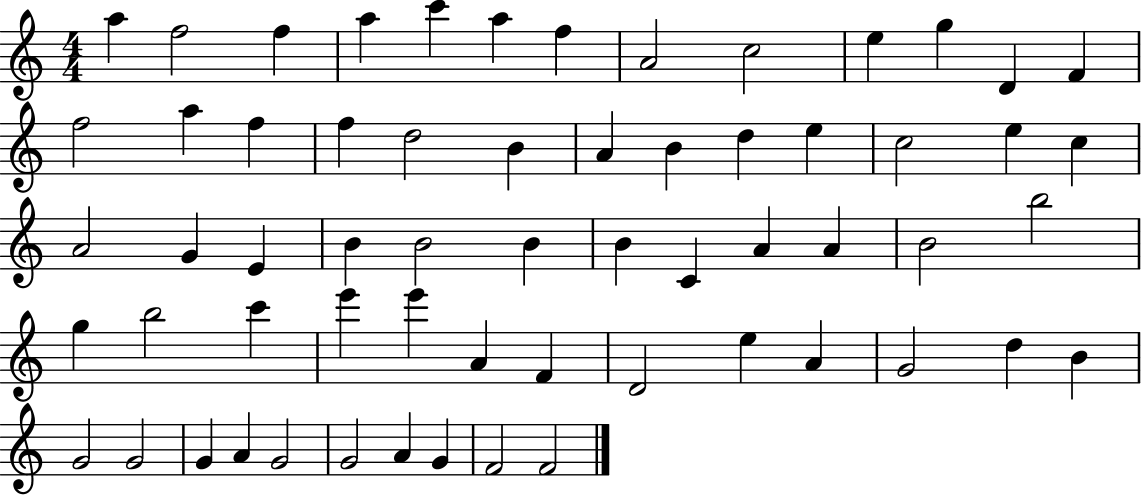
X:1
T:
M:4/4
L:1/8
K:C
a2 f4 f2 | a2 c'2 a2 f2 | A4 c4 | e2 g2 D2 F2 |
f4 a2 f2 | f2 d4 B2 | A2 B2 d2 e2 | c4 e2 c2 |
A4 G2 E2 | B2 B4 B2 | B2 C2 A2 A2 | B4 b4 |
g2 b4 c'2 | e'2 e'2 A2 F2 | D4 e2 A2 | G4 d2 B2 |
G4 G4 | G2 A2 G4 | G4 A2 G2 | F4 F4 |]